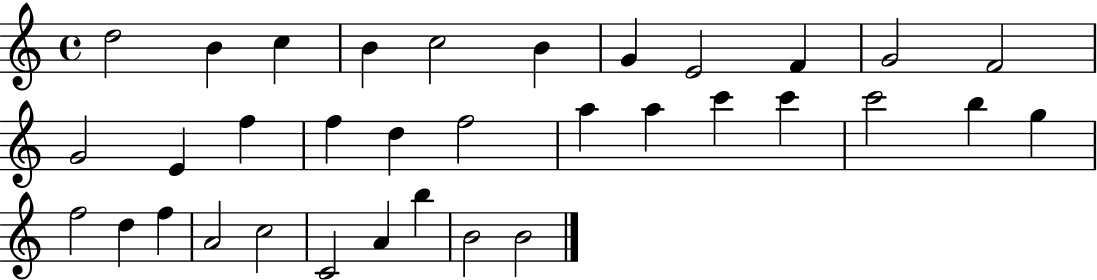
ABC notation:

X:1
T:
M:C
L:1/8
K:C
d4 B2 c2 | B2 c4 B2 | G2 E4 F2 | G4 F4 |
G4 E2 f2 | f2 d2 f4 | a2 a2 c'2 c'2 | c'4 b2 g2 |
f4 d2 f2 | A4 c4 | C4 A2 b2 | B4 B4 |]